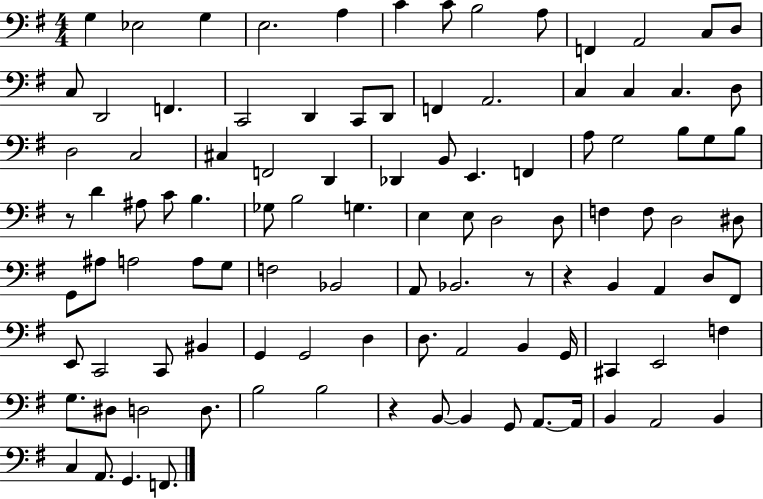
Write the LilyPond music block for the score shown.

{
  \clef bass
  \numericTimeSignature
  \time 4/4
  \key g \major
  g4 ees2 g4 | e2. a4 | c'4 c'8 b2 a8 | f,4 a,2 c8 d8 | \break c8 d,2 f,4. | c,2 d,4 c,8 d,8 | f,4 a,2. | c4 c4 c4. d8 | \break d2 c2 | cis4 f,2 d,4 | des,4 b,8 e,4. f,4 | a8 g2 b8 g8 b8 | \break r8 d'4 ais8 c'8 b4. | ges8 b2 g4. | e4 e8 d2 d8 | f4 f8 d2 dis8 | \break g,8 ais8 a2 a8 g8 | f2 bes,2 | a,8 bes,2. r8 | r4 b,4 a,4 d8 fis,8 | \break e,8 c,2 c,8 bis,4 | g,4 g,2 d4 | d8. a,2 b,4 g,16 | cis,4 e,2 f4 | \break g8. dis8 d2 d8. | b2 b2 | r4 b,8~ b,4 g,8 a,8.~ a,16 | b,4 a,2 b,4 | \break c4 a,8. g,4. f,8. | \bar "|."
}